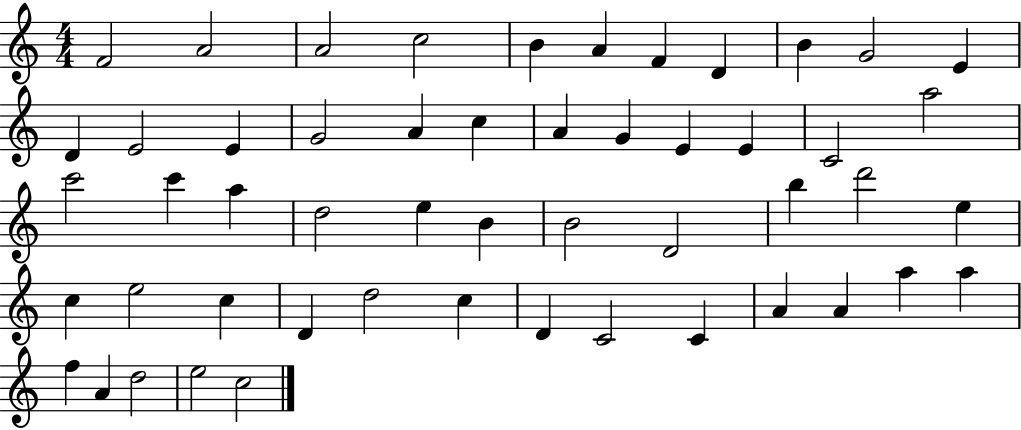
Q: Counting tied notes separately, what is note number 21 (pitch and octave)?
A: E4